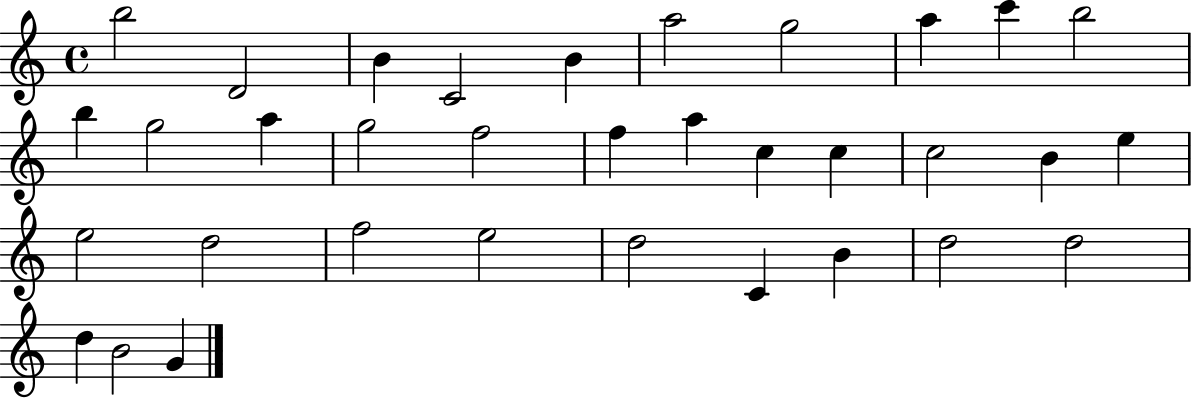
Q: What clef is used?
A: treble